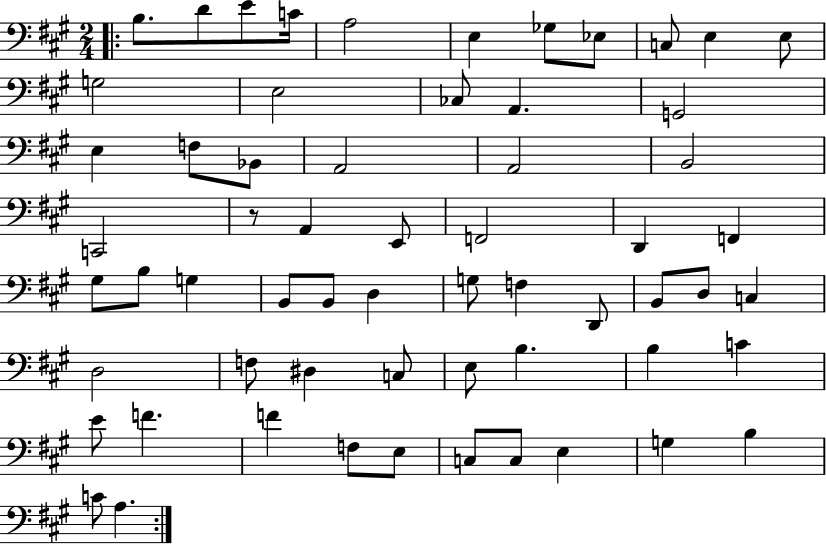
{
  \clef bass
  \numericTimeSignature
  \time 2/4
  \key a \major
  \repeat volta 2 { \bar ".|:" b8. d'8 e'8 c'16 | a2 | e4 ges8 ees8 | c8 e4 e8 | \break g2 | e2 | ces8 a,4. | g,2 | \break e4 f8 bes,8 | a,2 | a,2 | b,2 | \break c,2 | r8 a,4 e,8 | f,2 | d,4 f,4 | \break gis8 b8 g4 | b,8 b,8 d4 | g8 f4 d,8 | b,8 d8 c4 | \break d2 | f8 dis4 c8 | e8 b4. | b4 c'4 | \break e'8 f'4. | f'4 f8 e8 | c8 c8 e4 | g4 b4 | \break c'8 a4. | }
}